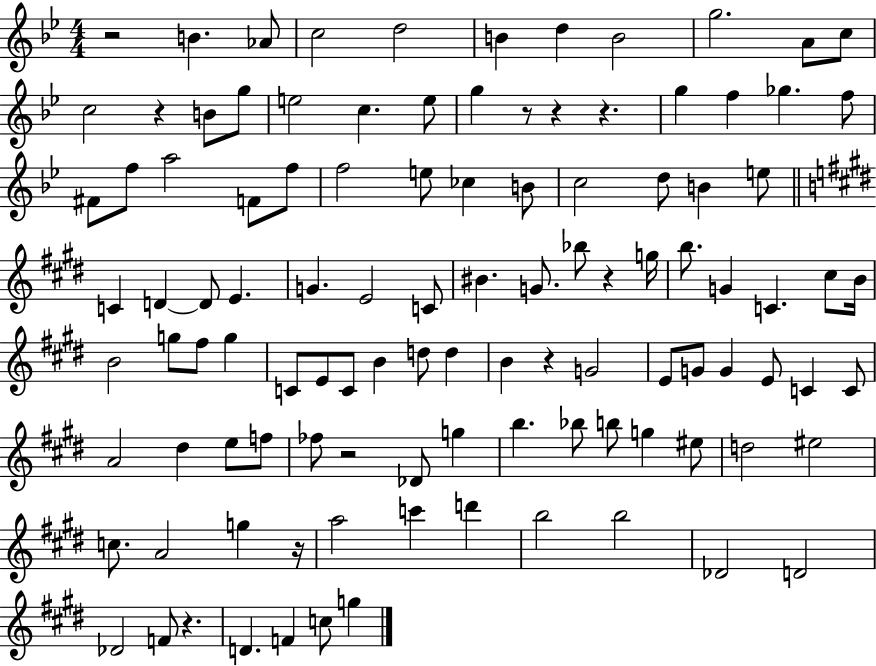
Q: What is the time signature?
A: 4/4